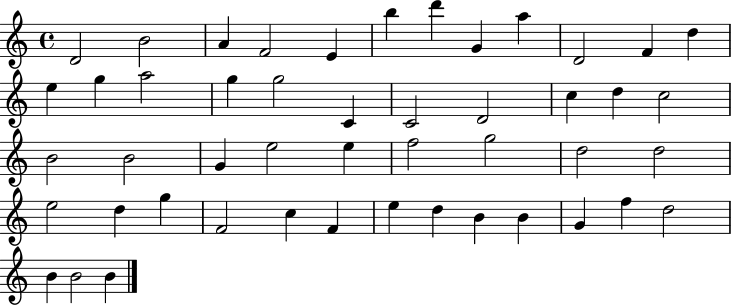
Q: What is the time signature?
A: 4/4